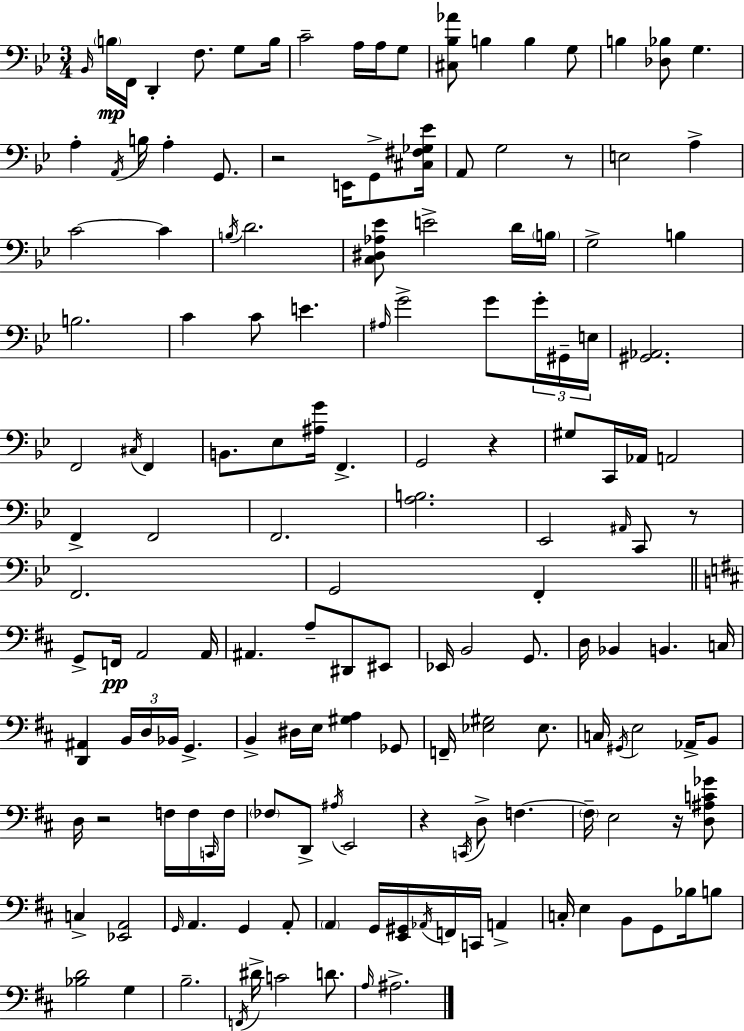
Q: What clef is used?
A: bass